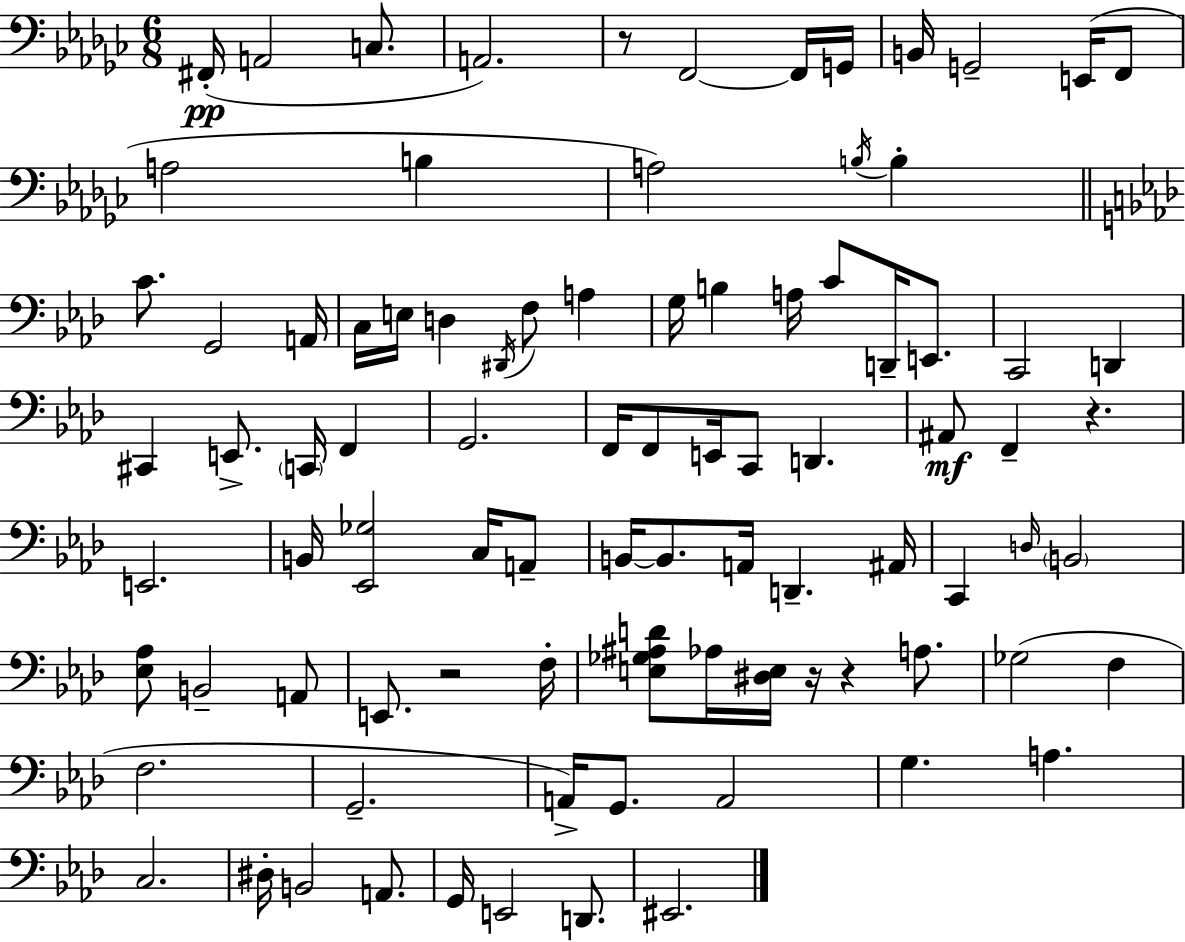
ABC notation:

X:1
T:
M:6/8
L:1/8
K:Ebm clef=bass
(!pp!.^F,,/2 =A,,4 =C,3/2 | =A,,6) | z F,,4- F,,/2 =G,,/2 | =B,,/2 !tenuto!=G,,4 (=E,,/2 F,, |
=A,4 =B,2 | =A,4) {/=B,/2} .=B,2 ||
K:Ab clef=bass
C3/2 G,,4 =A,,/2 | C,/2 =E,/2 =D,2 {/^D,,/2} F, =A,2 | G,/2 =B,2 =A,/2 C !tenuto!=D,,/2 =E,,3/2 | C,,4 =D,,2 |
^C,,2 !accent!=E,,3/2 =C,,/2 F,,2 | G,,6 | F,,/2 F,, =E,,/2 C,, =D,,3 | !mf!^A,, !tenuto!F,,2 z3 |
=E,,6 | =B,,/2 [E,,_G,]4 C,/2 !tenuto!=A,, | =B,,/2- =B,,3/2 =A,,/2 !tenuto!=D,,3 ^A,,/2 | C,,2 {=D,/2} =B,,4 |
[E,A,] !tenuto!=B,,4 =A,, | =E,,3/2 z4 .F,/2 | [=E,_G,^A,=D] _A,/2 [^D,=E,]/2 z/2 z2 =A,3/2 | (_G,4 F,2 |
F,6 | !tenuto!G,,6 | !accent!=A,,/2) G,,3/2 =A,,4 | G,3 =A,3 |
C,6 | .^D,/2 =B,,4 =A,,3/2 | G,,/2 =E,,4 =D,,3/2 | ^E,,6 |]